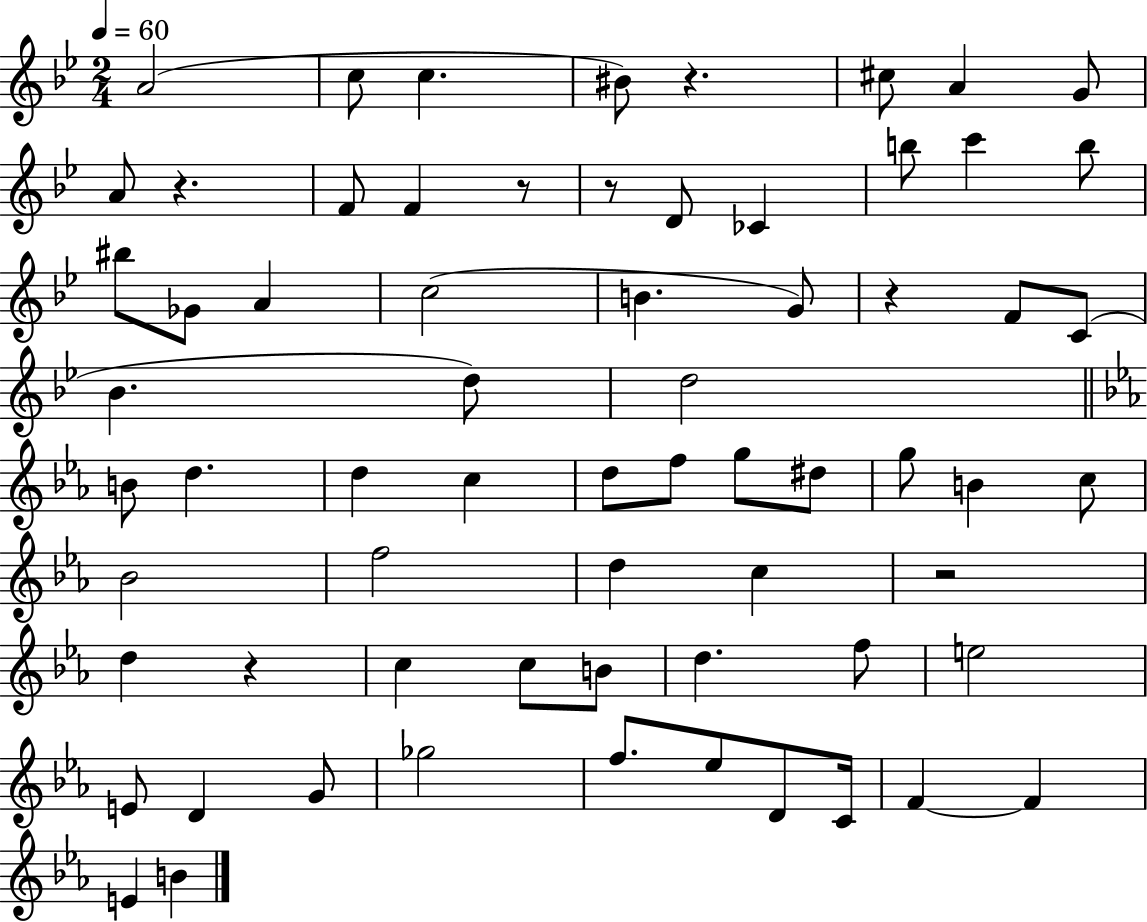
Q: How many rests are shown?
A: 7